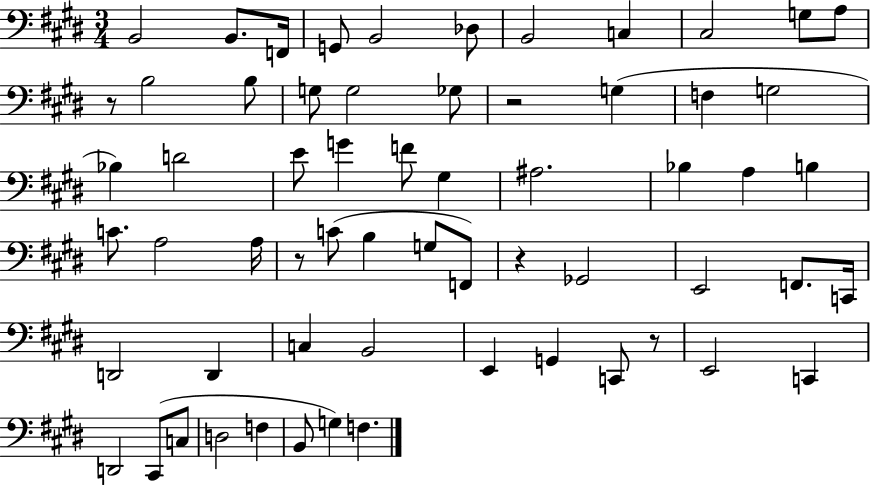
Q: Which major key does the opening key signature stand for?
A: E major